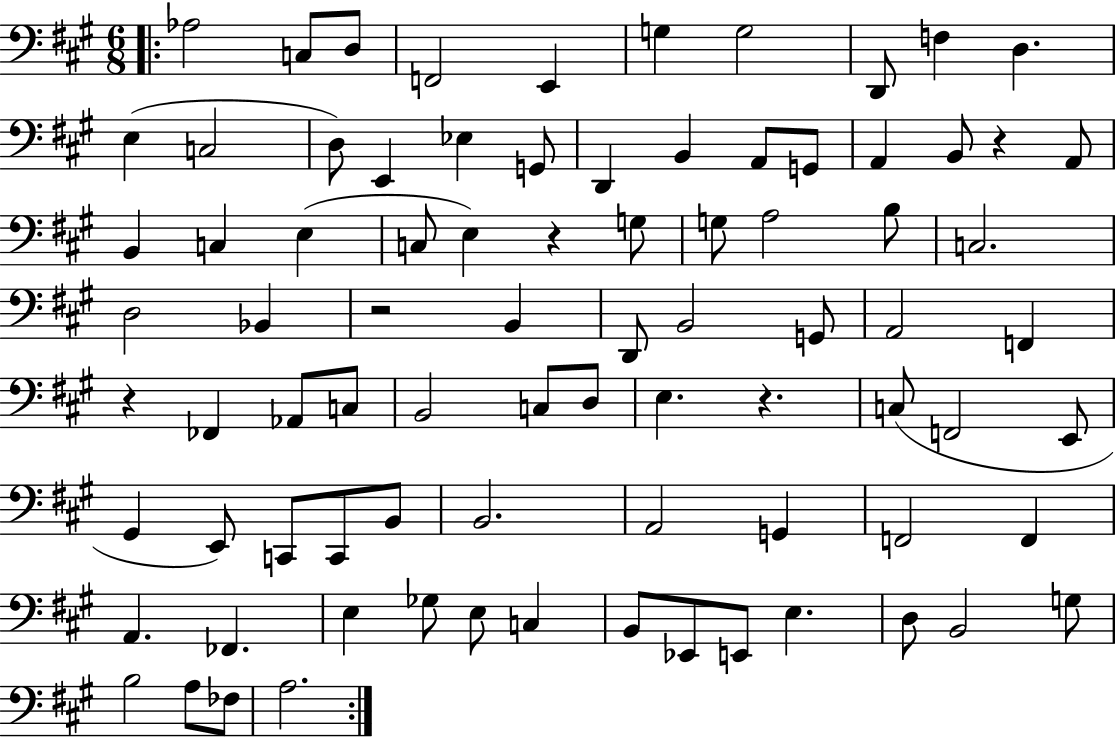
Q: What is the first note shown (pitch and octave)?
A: Ab3